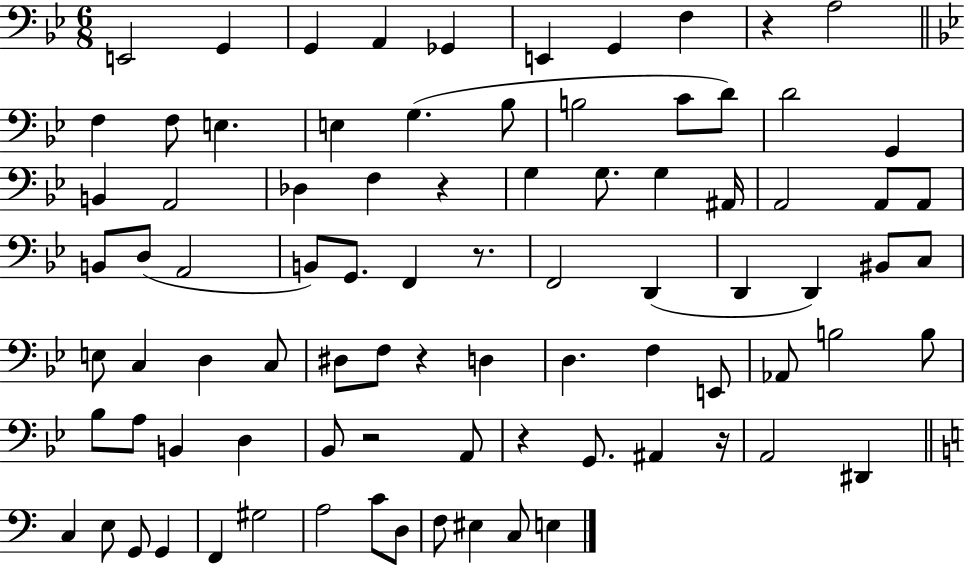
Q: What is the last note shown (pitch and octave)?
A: E3